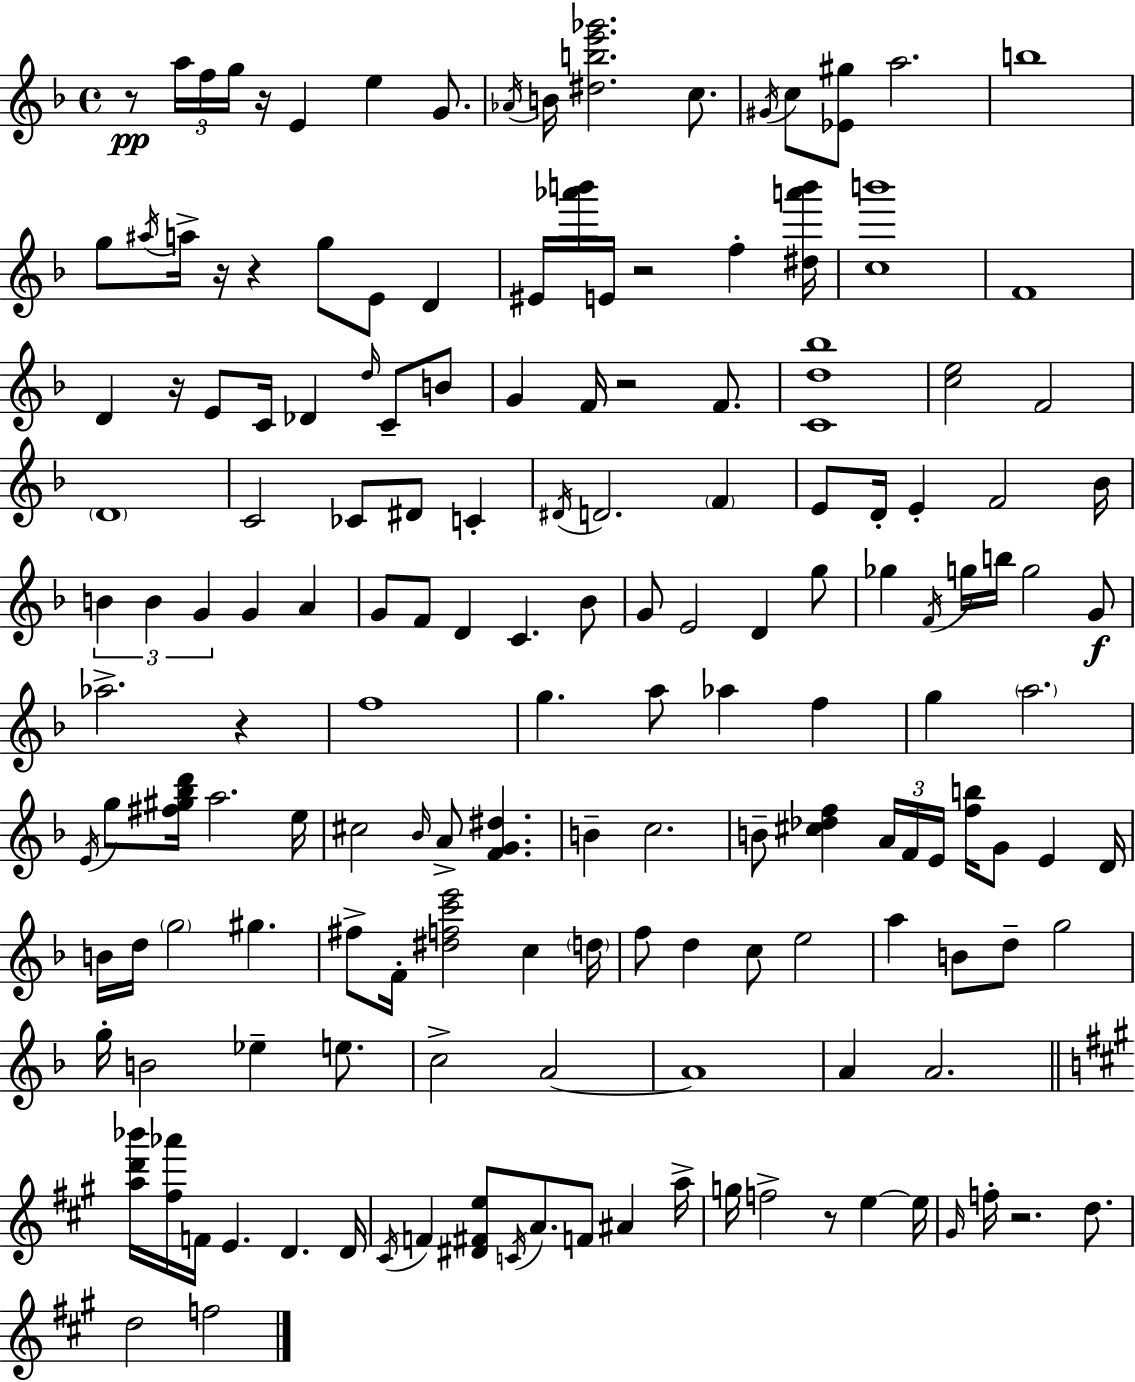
R/e 3(A5/s F5/s G5/s) R/s E4/q E5/q G4/e. {Ab4/s} B4/s [D#5,B5,E6,Gb6]/h. C5/e. {G#4/s} C5/e [Eb4,G#5]/e A5/h. B5/w G5/e {A#5/s} A5/s R/s R/q G5/e E4/e D4/q E#4/s [Ab6,B6]/s E4/s R/h F5/q [D#5,A6,B6]/s [C5,B6]/w F4/w D4/q R/s E4/e C4/s Db4/q {D5/s} C4/e B4/e G4/q F4/s R/h F4/e. [C4,D5,Bb5]/w [C5,E5]/h F4/h D4/w C4/h Cb4/e D#4/e C4/q {D#4/s} D4/h. F4/q E4/e D4/s E4/q F4/h Bb4/s 3(B4/q B4/q G4/q) G4/q A4/q G4/e F4/e D4/q C4/q. Bb4/e G4/e E4/h D4/q G5/e Gb5/q {F4/s} G5/s B5/s G5/h G4/e Ab5/h. R/q F5/w G5/q. A5/e Ab5/q F5/q G5/q A5/h. {E4/s} G5/e [F#5,G#5,Bb5,D6]/s A5/h. E5/s C#5/h {Bb4/s} A4/e [F4,G4,D#5]/q. B4/q C5/h. B4/e [C#5,Db5,F5]/q 3(A4/s F4/s E4/s) [F5,B5]/s G4/e E4/q D4/s B4/s D5/s G5/h G#5/q. F#5/e F4/s [D#5,F5,C6,E6]/h C5/q D5/s F5/e D5/q C5/e E5/h A5/q B4/e D5/e G5/h G5/s B4/h Eb5/q E5/e. C5/h A4/h A4/w A4/q A4/h. [A5,D6,Bb6]/s [F#5,Ab6]/s F4/s E4/q. D4/q. D4/s {C#4/s} F4/q [D#4,F#4,E5]/e {C4/s} A4/e. F4/e A#4/q A5/s G5/s F5/h R/e E5/q E5/s {G#4/s} F5/s R/h. D5/e. D5/h F5/h